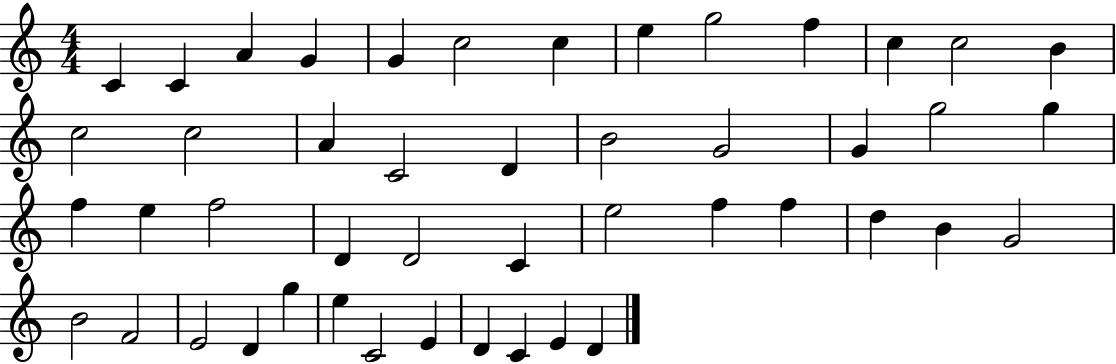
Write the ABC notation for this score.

X:1
T:
M:4/4
L:1/8
K:C
C2 C2 A2 G2 | G2 c4 c2 | e2 g4 f2 | c2 c4 B2 |
c4 c4 | A2 C4 D2 | B4 G4 | G2 g4 g2 |
f2 e2 f4 | D2 D4 C2 | e4 f2 f2 | d2 B2 G4 |
B4 F4 | E4 D2 g2 | e2 C4 E2 | D2 C2 E2 D2 |]